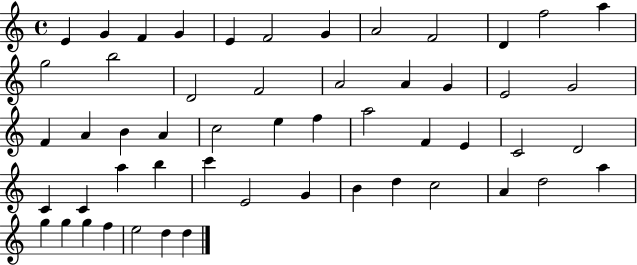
E4/q G4/q F4/q G4/q E4/q F4/h G4/q A4/h F4/h D4/q F5/h A5/q G5/h B5/h D4/h F4/h A4/h A4/q G4/q E4/h G4/h F4/q A4/q B4/q A4/q C5/h E5/q F5/q A5/h F4/q E4/q C4/h D4/h C4/q C4/q A5/q B5/q C6/q E4/h G4/q B4/q D5/q C5/h A4/q D5/h A5/q G5/q G5/q G5/q F5/q E5/h D5/q D5/q